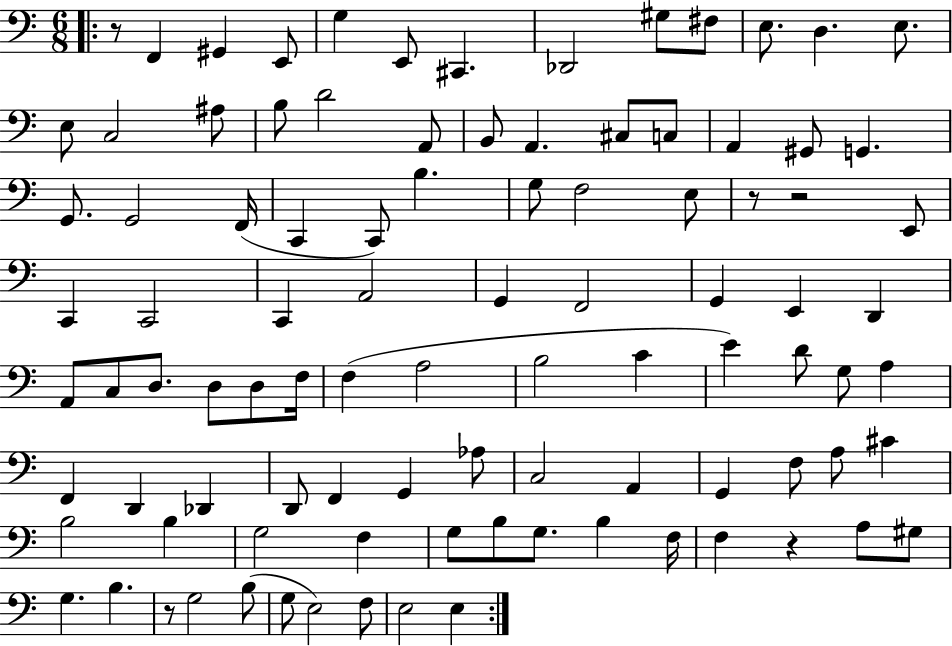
{
  \clef bass
  \numericTimeSignature
  \time 6/8
  \key c \major
  \repeat volta 2 { \bar ".|:" r8 f,4 gis,4 e,8 | g4 e,8 cis,4. | des,2 gis8 fis8 | e8. d4. e8. | \break e8 c2 ais8 | b8 d'2 a,8 | b,8 a,4. cis8 c8 | a,4 gis,8 g,4. | \break g,8. g,2 f,16( | c,4 c,8) b4. | g8 f2 e8 | r8 r2 e,8 | \break c,4 c,2 | c,4 a,2 | g,4 f,2 | g,4 e,4 d,4 | \break a,8 c8 d8. d8 d8 f16 | f4( a2 | b2 c'4 | e'4) d'8 g8 a4 | \break f,4 d,4 des,4 | d,8 f,4 g,4 aes8 | c2 a,4 | g,4 f8 a8 cis'4 | \break b2 b4 | g2 f4 | g8 b8 g8. b4 f16 | f4 r4 a8 gis8 | \break g4. b4. | r8 g2 b8( | g8 e2) f8 | e2 e4 | \break }
}